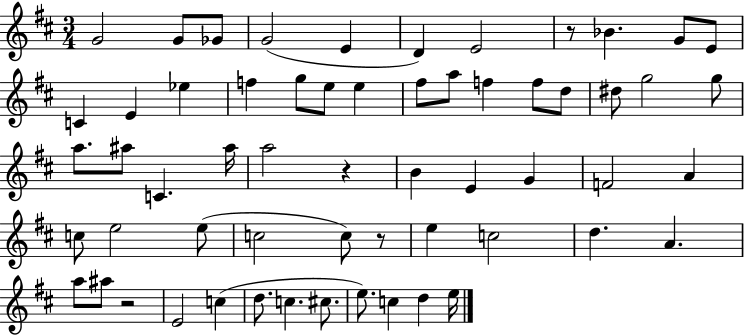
{
  \clef treble
  \numericTimeSignature
  \time 3/4
  \key d \major
  g'2 g'8 ges'8 | g'2( e'4 | d'4) e'2 | r8 bes'4. g'8 e'8 | \break c'4 e'4 ees''4 | f''4 g''8 e''8 e''4 | fis''8 a''8 f''4 f''8 d''8 | dis''8 g''2 g''8 | \break a''8. ais''8 c'4. ais''16 | a''2 r4 | b'4 e'4 g'4 | f'2 a'4 | \break c''8 e''2 e''8( | c''2 c''8) r8 | e''4 c''2 | d''4. a'4. | \break a''8 ais''8 r2 | e'2 c''4( | d''8. c''4. cis''8. | e''8.) c''4 d''4 e''16 | \break \bar "|."
}